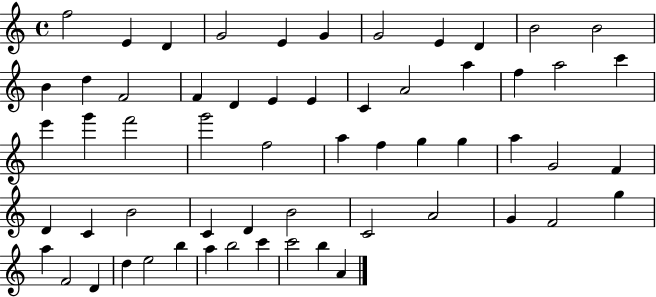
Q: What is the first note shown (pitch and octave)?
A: F5